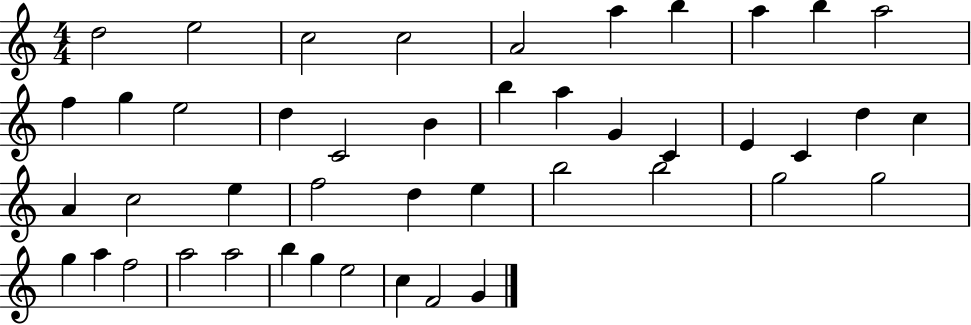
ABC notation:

X:1
T:
M:4/4
L:1/8
K:C
d4 e4 | c4 c4 | A4 a2 b2 | a2 b2 a4 |
f2 g2 e4 | d2 C4 B2 | b2 a2 G2 C2 | E2 C2 d2 c2 |
A2 c4 e2 | f4 d2 e2 | b4 b4 | g4 g4 |
g2 a2 f4 | a4 a4 | b2 g2 e4 | c2 F4 G2 |]